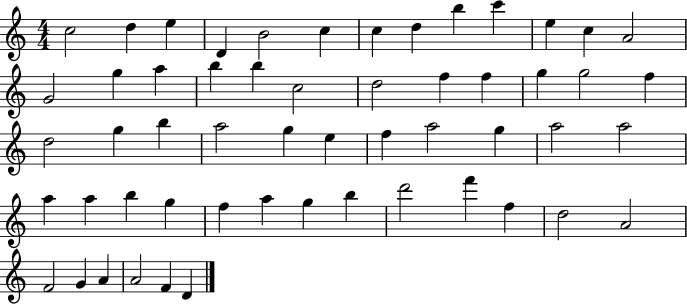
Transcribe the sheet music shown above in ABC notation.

X:1
T:
M:4/4
L:1/8
K:C
c4 d2 e2 | D2 B4 c2 | c2 d2 b2 c'2 | e2 c2 A4 |
G4 g2 a2 | b2 b2 c4 | d4 f2 f2 | g2 g4 f2 |
d4 g2 b2 | a4 g2 e2 | f2 a4 g2 | a4 a4 |
a2 a2 b2 g2 | f2 a2 g2 b2 | d'4 f'2 f2 | d4 A4 |
F4 G2 A2 | A4 F2 D2 |]